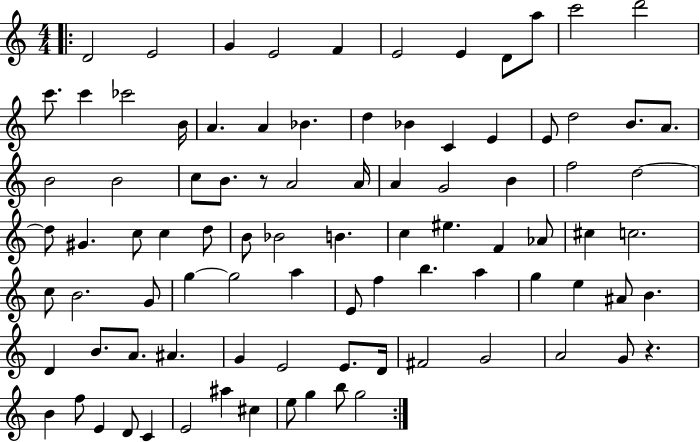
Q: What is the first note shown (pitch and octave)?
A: D4